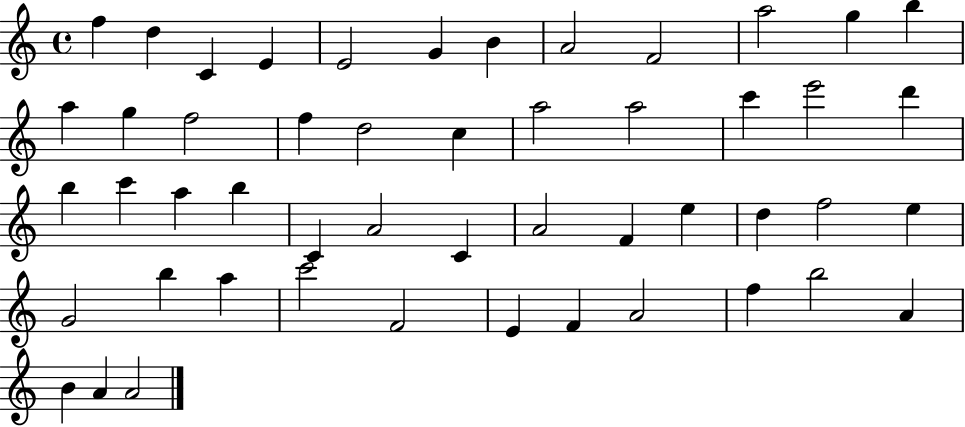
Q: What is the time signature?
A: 4/4